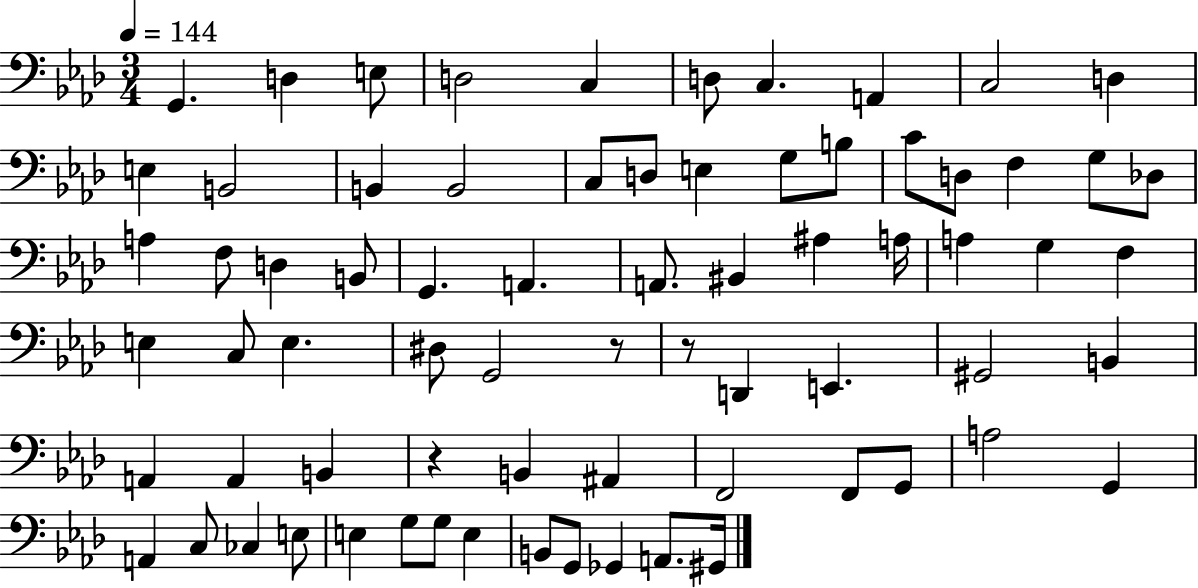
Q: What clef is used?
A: bass